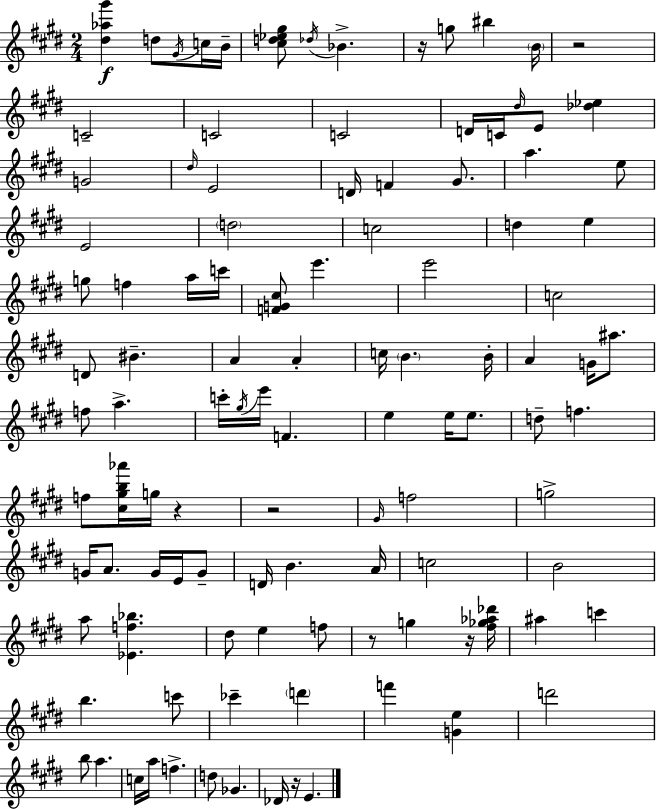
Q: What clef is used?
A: treble